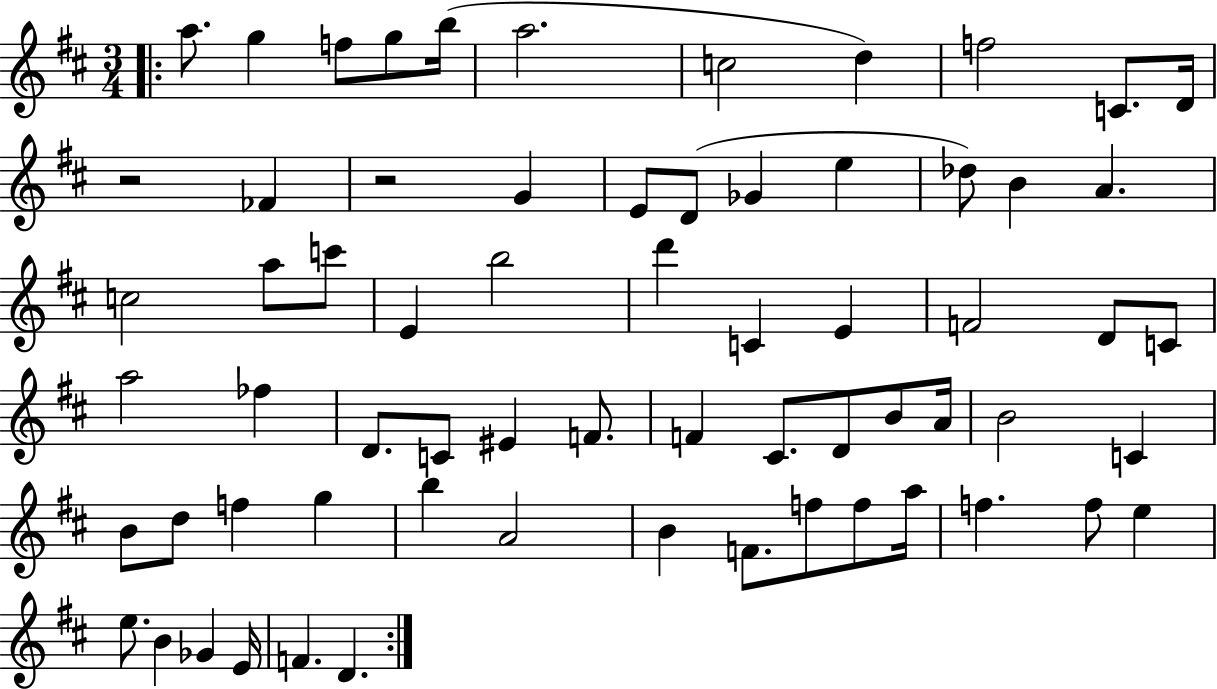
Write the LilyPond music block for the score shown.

{
  \clef treble
  \numericTimeSignature
  \time 3/4
  \key d \major
  \repeat volta 2 { \bar ".|:" a''8. g''4 f''8 g''8 b''16( | a''2. | c''2 d''4) | f''2 c'8. d'16 | \break r2 fes'4 | r2 g'4 | e'8 d'8( ges'4 e''4 | des''8) b'4 a'4. | \break c''2 a''8 c'''8 | e'4 b''2 | d'''4 c'4 e'4 | f'2 d'8 c'8 | \break a''2 fes''4 | d'8. c'8 eis'4 f'8. | f'4 cis'8. d'8 b'8 a'16 | b'2 c'4 | \break b'8 d''8 f''4 g''4 | b''4 a'2 | b'4 f'8. f''8 f''8 a''16 | f''4. f''8 e''4 | \break e''8. b'4 ges'4 e'16 | f'4. d'4. | }
}